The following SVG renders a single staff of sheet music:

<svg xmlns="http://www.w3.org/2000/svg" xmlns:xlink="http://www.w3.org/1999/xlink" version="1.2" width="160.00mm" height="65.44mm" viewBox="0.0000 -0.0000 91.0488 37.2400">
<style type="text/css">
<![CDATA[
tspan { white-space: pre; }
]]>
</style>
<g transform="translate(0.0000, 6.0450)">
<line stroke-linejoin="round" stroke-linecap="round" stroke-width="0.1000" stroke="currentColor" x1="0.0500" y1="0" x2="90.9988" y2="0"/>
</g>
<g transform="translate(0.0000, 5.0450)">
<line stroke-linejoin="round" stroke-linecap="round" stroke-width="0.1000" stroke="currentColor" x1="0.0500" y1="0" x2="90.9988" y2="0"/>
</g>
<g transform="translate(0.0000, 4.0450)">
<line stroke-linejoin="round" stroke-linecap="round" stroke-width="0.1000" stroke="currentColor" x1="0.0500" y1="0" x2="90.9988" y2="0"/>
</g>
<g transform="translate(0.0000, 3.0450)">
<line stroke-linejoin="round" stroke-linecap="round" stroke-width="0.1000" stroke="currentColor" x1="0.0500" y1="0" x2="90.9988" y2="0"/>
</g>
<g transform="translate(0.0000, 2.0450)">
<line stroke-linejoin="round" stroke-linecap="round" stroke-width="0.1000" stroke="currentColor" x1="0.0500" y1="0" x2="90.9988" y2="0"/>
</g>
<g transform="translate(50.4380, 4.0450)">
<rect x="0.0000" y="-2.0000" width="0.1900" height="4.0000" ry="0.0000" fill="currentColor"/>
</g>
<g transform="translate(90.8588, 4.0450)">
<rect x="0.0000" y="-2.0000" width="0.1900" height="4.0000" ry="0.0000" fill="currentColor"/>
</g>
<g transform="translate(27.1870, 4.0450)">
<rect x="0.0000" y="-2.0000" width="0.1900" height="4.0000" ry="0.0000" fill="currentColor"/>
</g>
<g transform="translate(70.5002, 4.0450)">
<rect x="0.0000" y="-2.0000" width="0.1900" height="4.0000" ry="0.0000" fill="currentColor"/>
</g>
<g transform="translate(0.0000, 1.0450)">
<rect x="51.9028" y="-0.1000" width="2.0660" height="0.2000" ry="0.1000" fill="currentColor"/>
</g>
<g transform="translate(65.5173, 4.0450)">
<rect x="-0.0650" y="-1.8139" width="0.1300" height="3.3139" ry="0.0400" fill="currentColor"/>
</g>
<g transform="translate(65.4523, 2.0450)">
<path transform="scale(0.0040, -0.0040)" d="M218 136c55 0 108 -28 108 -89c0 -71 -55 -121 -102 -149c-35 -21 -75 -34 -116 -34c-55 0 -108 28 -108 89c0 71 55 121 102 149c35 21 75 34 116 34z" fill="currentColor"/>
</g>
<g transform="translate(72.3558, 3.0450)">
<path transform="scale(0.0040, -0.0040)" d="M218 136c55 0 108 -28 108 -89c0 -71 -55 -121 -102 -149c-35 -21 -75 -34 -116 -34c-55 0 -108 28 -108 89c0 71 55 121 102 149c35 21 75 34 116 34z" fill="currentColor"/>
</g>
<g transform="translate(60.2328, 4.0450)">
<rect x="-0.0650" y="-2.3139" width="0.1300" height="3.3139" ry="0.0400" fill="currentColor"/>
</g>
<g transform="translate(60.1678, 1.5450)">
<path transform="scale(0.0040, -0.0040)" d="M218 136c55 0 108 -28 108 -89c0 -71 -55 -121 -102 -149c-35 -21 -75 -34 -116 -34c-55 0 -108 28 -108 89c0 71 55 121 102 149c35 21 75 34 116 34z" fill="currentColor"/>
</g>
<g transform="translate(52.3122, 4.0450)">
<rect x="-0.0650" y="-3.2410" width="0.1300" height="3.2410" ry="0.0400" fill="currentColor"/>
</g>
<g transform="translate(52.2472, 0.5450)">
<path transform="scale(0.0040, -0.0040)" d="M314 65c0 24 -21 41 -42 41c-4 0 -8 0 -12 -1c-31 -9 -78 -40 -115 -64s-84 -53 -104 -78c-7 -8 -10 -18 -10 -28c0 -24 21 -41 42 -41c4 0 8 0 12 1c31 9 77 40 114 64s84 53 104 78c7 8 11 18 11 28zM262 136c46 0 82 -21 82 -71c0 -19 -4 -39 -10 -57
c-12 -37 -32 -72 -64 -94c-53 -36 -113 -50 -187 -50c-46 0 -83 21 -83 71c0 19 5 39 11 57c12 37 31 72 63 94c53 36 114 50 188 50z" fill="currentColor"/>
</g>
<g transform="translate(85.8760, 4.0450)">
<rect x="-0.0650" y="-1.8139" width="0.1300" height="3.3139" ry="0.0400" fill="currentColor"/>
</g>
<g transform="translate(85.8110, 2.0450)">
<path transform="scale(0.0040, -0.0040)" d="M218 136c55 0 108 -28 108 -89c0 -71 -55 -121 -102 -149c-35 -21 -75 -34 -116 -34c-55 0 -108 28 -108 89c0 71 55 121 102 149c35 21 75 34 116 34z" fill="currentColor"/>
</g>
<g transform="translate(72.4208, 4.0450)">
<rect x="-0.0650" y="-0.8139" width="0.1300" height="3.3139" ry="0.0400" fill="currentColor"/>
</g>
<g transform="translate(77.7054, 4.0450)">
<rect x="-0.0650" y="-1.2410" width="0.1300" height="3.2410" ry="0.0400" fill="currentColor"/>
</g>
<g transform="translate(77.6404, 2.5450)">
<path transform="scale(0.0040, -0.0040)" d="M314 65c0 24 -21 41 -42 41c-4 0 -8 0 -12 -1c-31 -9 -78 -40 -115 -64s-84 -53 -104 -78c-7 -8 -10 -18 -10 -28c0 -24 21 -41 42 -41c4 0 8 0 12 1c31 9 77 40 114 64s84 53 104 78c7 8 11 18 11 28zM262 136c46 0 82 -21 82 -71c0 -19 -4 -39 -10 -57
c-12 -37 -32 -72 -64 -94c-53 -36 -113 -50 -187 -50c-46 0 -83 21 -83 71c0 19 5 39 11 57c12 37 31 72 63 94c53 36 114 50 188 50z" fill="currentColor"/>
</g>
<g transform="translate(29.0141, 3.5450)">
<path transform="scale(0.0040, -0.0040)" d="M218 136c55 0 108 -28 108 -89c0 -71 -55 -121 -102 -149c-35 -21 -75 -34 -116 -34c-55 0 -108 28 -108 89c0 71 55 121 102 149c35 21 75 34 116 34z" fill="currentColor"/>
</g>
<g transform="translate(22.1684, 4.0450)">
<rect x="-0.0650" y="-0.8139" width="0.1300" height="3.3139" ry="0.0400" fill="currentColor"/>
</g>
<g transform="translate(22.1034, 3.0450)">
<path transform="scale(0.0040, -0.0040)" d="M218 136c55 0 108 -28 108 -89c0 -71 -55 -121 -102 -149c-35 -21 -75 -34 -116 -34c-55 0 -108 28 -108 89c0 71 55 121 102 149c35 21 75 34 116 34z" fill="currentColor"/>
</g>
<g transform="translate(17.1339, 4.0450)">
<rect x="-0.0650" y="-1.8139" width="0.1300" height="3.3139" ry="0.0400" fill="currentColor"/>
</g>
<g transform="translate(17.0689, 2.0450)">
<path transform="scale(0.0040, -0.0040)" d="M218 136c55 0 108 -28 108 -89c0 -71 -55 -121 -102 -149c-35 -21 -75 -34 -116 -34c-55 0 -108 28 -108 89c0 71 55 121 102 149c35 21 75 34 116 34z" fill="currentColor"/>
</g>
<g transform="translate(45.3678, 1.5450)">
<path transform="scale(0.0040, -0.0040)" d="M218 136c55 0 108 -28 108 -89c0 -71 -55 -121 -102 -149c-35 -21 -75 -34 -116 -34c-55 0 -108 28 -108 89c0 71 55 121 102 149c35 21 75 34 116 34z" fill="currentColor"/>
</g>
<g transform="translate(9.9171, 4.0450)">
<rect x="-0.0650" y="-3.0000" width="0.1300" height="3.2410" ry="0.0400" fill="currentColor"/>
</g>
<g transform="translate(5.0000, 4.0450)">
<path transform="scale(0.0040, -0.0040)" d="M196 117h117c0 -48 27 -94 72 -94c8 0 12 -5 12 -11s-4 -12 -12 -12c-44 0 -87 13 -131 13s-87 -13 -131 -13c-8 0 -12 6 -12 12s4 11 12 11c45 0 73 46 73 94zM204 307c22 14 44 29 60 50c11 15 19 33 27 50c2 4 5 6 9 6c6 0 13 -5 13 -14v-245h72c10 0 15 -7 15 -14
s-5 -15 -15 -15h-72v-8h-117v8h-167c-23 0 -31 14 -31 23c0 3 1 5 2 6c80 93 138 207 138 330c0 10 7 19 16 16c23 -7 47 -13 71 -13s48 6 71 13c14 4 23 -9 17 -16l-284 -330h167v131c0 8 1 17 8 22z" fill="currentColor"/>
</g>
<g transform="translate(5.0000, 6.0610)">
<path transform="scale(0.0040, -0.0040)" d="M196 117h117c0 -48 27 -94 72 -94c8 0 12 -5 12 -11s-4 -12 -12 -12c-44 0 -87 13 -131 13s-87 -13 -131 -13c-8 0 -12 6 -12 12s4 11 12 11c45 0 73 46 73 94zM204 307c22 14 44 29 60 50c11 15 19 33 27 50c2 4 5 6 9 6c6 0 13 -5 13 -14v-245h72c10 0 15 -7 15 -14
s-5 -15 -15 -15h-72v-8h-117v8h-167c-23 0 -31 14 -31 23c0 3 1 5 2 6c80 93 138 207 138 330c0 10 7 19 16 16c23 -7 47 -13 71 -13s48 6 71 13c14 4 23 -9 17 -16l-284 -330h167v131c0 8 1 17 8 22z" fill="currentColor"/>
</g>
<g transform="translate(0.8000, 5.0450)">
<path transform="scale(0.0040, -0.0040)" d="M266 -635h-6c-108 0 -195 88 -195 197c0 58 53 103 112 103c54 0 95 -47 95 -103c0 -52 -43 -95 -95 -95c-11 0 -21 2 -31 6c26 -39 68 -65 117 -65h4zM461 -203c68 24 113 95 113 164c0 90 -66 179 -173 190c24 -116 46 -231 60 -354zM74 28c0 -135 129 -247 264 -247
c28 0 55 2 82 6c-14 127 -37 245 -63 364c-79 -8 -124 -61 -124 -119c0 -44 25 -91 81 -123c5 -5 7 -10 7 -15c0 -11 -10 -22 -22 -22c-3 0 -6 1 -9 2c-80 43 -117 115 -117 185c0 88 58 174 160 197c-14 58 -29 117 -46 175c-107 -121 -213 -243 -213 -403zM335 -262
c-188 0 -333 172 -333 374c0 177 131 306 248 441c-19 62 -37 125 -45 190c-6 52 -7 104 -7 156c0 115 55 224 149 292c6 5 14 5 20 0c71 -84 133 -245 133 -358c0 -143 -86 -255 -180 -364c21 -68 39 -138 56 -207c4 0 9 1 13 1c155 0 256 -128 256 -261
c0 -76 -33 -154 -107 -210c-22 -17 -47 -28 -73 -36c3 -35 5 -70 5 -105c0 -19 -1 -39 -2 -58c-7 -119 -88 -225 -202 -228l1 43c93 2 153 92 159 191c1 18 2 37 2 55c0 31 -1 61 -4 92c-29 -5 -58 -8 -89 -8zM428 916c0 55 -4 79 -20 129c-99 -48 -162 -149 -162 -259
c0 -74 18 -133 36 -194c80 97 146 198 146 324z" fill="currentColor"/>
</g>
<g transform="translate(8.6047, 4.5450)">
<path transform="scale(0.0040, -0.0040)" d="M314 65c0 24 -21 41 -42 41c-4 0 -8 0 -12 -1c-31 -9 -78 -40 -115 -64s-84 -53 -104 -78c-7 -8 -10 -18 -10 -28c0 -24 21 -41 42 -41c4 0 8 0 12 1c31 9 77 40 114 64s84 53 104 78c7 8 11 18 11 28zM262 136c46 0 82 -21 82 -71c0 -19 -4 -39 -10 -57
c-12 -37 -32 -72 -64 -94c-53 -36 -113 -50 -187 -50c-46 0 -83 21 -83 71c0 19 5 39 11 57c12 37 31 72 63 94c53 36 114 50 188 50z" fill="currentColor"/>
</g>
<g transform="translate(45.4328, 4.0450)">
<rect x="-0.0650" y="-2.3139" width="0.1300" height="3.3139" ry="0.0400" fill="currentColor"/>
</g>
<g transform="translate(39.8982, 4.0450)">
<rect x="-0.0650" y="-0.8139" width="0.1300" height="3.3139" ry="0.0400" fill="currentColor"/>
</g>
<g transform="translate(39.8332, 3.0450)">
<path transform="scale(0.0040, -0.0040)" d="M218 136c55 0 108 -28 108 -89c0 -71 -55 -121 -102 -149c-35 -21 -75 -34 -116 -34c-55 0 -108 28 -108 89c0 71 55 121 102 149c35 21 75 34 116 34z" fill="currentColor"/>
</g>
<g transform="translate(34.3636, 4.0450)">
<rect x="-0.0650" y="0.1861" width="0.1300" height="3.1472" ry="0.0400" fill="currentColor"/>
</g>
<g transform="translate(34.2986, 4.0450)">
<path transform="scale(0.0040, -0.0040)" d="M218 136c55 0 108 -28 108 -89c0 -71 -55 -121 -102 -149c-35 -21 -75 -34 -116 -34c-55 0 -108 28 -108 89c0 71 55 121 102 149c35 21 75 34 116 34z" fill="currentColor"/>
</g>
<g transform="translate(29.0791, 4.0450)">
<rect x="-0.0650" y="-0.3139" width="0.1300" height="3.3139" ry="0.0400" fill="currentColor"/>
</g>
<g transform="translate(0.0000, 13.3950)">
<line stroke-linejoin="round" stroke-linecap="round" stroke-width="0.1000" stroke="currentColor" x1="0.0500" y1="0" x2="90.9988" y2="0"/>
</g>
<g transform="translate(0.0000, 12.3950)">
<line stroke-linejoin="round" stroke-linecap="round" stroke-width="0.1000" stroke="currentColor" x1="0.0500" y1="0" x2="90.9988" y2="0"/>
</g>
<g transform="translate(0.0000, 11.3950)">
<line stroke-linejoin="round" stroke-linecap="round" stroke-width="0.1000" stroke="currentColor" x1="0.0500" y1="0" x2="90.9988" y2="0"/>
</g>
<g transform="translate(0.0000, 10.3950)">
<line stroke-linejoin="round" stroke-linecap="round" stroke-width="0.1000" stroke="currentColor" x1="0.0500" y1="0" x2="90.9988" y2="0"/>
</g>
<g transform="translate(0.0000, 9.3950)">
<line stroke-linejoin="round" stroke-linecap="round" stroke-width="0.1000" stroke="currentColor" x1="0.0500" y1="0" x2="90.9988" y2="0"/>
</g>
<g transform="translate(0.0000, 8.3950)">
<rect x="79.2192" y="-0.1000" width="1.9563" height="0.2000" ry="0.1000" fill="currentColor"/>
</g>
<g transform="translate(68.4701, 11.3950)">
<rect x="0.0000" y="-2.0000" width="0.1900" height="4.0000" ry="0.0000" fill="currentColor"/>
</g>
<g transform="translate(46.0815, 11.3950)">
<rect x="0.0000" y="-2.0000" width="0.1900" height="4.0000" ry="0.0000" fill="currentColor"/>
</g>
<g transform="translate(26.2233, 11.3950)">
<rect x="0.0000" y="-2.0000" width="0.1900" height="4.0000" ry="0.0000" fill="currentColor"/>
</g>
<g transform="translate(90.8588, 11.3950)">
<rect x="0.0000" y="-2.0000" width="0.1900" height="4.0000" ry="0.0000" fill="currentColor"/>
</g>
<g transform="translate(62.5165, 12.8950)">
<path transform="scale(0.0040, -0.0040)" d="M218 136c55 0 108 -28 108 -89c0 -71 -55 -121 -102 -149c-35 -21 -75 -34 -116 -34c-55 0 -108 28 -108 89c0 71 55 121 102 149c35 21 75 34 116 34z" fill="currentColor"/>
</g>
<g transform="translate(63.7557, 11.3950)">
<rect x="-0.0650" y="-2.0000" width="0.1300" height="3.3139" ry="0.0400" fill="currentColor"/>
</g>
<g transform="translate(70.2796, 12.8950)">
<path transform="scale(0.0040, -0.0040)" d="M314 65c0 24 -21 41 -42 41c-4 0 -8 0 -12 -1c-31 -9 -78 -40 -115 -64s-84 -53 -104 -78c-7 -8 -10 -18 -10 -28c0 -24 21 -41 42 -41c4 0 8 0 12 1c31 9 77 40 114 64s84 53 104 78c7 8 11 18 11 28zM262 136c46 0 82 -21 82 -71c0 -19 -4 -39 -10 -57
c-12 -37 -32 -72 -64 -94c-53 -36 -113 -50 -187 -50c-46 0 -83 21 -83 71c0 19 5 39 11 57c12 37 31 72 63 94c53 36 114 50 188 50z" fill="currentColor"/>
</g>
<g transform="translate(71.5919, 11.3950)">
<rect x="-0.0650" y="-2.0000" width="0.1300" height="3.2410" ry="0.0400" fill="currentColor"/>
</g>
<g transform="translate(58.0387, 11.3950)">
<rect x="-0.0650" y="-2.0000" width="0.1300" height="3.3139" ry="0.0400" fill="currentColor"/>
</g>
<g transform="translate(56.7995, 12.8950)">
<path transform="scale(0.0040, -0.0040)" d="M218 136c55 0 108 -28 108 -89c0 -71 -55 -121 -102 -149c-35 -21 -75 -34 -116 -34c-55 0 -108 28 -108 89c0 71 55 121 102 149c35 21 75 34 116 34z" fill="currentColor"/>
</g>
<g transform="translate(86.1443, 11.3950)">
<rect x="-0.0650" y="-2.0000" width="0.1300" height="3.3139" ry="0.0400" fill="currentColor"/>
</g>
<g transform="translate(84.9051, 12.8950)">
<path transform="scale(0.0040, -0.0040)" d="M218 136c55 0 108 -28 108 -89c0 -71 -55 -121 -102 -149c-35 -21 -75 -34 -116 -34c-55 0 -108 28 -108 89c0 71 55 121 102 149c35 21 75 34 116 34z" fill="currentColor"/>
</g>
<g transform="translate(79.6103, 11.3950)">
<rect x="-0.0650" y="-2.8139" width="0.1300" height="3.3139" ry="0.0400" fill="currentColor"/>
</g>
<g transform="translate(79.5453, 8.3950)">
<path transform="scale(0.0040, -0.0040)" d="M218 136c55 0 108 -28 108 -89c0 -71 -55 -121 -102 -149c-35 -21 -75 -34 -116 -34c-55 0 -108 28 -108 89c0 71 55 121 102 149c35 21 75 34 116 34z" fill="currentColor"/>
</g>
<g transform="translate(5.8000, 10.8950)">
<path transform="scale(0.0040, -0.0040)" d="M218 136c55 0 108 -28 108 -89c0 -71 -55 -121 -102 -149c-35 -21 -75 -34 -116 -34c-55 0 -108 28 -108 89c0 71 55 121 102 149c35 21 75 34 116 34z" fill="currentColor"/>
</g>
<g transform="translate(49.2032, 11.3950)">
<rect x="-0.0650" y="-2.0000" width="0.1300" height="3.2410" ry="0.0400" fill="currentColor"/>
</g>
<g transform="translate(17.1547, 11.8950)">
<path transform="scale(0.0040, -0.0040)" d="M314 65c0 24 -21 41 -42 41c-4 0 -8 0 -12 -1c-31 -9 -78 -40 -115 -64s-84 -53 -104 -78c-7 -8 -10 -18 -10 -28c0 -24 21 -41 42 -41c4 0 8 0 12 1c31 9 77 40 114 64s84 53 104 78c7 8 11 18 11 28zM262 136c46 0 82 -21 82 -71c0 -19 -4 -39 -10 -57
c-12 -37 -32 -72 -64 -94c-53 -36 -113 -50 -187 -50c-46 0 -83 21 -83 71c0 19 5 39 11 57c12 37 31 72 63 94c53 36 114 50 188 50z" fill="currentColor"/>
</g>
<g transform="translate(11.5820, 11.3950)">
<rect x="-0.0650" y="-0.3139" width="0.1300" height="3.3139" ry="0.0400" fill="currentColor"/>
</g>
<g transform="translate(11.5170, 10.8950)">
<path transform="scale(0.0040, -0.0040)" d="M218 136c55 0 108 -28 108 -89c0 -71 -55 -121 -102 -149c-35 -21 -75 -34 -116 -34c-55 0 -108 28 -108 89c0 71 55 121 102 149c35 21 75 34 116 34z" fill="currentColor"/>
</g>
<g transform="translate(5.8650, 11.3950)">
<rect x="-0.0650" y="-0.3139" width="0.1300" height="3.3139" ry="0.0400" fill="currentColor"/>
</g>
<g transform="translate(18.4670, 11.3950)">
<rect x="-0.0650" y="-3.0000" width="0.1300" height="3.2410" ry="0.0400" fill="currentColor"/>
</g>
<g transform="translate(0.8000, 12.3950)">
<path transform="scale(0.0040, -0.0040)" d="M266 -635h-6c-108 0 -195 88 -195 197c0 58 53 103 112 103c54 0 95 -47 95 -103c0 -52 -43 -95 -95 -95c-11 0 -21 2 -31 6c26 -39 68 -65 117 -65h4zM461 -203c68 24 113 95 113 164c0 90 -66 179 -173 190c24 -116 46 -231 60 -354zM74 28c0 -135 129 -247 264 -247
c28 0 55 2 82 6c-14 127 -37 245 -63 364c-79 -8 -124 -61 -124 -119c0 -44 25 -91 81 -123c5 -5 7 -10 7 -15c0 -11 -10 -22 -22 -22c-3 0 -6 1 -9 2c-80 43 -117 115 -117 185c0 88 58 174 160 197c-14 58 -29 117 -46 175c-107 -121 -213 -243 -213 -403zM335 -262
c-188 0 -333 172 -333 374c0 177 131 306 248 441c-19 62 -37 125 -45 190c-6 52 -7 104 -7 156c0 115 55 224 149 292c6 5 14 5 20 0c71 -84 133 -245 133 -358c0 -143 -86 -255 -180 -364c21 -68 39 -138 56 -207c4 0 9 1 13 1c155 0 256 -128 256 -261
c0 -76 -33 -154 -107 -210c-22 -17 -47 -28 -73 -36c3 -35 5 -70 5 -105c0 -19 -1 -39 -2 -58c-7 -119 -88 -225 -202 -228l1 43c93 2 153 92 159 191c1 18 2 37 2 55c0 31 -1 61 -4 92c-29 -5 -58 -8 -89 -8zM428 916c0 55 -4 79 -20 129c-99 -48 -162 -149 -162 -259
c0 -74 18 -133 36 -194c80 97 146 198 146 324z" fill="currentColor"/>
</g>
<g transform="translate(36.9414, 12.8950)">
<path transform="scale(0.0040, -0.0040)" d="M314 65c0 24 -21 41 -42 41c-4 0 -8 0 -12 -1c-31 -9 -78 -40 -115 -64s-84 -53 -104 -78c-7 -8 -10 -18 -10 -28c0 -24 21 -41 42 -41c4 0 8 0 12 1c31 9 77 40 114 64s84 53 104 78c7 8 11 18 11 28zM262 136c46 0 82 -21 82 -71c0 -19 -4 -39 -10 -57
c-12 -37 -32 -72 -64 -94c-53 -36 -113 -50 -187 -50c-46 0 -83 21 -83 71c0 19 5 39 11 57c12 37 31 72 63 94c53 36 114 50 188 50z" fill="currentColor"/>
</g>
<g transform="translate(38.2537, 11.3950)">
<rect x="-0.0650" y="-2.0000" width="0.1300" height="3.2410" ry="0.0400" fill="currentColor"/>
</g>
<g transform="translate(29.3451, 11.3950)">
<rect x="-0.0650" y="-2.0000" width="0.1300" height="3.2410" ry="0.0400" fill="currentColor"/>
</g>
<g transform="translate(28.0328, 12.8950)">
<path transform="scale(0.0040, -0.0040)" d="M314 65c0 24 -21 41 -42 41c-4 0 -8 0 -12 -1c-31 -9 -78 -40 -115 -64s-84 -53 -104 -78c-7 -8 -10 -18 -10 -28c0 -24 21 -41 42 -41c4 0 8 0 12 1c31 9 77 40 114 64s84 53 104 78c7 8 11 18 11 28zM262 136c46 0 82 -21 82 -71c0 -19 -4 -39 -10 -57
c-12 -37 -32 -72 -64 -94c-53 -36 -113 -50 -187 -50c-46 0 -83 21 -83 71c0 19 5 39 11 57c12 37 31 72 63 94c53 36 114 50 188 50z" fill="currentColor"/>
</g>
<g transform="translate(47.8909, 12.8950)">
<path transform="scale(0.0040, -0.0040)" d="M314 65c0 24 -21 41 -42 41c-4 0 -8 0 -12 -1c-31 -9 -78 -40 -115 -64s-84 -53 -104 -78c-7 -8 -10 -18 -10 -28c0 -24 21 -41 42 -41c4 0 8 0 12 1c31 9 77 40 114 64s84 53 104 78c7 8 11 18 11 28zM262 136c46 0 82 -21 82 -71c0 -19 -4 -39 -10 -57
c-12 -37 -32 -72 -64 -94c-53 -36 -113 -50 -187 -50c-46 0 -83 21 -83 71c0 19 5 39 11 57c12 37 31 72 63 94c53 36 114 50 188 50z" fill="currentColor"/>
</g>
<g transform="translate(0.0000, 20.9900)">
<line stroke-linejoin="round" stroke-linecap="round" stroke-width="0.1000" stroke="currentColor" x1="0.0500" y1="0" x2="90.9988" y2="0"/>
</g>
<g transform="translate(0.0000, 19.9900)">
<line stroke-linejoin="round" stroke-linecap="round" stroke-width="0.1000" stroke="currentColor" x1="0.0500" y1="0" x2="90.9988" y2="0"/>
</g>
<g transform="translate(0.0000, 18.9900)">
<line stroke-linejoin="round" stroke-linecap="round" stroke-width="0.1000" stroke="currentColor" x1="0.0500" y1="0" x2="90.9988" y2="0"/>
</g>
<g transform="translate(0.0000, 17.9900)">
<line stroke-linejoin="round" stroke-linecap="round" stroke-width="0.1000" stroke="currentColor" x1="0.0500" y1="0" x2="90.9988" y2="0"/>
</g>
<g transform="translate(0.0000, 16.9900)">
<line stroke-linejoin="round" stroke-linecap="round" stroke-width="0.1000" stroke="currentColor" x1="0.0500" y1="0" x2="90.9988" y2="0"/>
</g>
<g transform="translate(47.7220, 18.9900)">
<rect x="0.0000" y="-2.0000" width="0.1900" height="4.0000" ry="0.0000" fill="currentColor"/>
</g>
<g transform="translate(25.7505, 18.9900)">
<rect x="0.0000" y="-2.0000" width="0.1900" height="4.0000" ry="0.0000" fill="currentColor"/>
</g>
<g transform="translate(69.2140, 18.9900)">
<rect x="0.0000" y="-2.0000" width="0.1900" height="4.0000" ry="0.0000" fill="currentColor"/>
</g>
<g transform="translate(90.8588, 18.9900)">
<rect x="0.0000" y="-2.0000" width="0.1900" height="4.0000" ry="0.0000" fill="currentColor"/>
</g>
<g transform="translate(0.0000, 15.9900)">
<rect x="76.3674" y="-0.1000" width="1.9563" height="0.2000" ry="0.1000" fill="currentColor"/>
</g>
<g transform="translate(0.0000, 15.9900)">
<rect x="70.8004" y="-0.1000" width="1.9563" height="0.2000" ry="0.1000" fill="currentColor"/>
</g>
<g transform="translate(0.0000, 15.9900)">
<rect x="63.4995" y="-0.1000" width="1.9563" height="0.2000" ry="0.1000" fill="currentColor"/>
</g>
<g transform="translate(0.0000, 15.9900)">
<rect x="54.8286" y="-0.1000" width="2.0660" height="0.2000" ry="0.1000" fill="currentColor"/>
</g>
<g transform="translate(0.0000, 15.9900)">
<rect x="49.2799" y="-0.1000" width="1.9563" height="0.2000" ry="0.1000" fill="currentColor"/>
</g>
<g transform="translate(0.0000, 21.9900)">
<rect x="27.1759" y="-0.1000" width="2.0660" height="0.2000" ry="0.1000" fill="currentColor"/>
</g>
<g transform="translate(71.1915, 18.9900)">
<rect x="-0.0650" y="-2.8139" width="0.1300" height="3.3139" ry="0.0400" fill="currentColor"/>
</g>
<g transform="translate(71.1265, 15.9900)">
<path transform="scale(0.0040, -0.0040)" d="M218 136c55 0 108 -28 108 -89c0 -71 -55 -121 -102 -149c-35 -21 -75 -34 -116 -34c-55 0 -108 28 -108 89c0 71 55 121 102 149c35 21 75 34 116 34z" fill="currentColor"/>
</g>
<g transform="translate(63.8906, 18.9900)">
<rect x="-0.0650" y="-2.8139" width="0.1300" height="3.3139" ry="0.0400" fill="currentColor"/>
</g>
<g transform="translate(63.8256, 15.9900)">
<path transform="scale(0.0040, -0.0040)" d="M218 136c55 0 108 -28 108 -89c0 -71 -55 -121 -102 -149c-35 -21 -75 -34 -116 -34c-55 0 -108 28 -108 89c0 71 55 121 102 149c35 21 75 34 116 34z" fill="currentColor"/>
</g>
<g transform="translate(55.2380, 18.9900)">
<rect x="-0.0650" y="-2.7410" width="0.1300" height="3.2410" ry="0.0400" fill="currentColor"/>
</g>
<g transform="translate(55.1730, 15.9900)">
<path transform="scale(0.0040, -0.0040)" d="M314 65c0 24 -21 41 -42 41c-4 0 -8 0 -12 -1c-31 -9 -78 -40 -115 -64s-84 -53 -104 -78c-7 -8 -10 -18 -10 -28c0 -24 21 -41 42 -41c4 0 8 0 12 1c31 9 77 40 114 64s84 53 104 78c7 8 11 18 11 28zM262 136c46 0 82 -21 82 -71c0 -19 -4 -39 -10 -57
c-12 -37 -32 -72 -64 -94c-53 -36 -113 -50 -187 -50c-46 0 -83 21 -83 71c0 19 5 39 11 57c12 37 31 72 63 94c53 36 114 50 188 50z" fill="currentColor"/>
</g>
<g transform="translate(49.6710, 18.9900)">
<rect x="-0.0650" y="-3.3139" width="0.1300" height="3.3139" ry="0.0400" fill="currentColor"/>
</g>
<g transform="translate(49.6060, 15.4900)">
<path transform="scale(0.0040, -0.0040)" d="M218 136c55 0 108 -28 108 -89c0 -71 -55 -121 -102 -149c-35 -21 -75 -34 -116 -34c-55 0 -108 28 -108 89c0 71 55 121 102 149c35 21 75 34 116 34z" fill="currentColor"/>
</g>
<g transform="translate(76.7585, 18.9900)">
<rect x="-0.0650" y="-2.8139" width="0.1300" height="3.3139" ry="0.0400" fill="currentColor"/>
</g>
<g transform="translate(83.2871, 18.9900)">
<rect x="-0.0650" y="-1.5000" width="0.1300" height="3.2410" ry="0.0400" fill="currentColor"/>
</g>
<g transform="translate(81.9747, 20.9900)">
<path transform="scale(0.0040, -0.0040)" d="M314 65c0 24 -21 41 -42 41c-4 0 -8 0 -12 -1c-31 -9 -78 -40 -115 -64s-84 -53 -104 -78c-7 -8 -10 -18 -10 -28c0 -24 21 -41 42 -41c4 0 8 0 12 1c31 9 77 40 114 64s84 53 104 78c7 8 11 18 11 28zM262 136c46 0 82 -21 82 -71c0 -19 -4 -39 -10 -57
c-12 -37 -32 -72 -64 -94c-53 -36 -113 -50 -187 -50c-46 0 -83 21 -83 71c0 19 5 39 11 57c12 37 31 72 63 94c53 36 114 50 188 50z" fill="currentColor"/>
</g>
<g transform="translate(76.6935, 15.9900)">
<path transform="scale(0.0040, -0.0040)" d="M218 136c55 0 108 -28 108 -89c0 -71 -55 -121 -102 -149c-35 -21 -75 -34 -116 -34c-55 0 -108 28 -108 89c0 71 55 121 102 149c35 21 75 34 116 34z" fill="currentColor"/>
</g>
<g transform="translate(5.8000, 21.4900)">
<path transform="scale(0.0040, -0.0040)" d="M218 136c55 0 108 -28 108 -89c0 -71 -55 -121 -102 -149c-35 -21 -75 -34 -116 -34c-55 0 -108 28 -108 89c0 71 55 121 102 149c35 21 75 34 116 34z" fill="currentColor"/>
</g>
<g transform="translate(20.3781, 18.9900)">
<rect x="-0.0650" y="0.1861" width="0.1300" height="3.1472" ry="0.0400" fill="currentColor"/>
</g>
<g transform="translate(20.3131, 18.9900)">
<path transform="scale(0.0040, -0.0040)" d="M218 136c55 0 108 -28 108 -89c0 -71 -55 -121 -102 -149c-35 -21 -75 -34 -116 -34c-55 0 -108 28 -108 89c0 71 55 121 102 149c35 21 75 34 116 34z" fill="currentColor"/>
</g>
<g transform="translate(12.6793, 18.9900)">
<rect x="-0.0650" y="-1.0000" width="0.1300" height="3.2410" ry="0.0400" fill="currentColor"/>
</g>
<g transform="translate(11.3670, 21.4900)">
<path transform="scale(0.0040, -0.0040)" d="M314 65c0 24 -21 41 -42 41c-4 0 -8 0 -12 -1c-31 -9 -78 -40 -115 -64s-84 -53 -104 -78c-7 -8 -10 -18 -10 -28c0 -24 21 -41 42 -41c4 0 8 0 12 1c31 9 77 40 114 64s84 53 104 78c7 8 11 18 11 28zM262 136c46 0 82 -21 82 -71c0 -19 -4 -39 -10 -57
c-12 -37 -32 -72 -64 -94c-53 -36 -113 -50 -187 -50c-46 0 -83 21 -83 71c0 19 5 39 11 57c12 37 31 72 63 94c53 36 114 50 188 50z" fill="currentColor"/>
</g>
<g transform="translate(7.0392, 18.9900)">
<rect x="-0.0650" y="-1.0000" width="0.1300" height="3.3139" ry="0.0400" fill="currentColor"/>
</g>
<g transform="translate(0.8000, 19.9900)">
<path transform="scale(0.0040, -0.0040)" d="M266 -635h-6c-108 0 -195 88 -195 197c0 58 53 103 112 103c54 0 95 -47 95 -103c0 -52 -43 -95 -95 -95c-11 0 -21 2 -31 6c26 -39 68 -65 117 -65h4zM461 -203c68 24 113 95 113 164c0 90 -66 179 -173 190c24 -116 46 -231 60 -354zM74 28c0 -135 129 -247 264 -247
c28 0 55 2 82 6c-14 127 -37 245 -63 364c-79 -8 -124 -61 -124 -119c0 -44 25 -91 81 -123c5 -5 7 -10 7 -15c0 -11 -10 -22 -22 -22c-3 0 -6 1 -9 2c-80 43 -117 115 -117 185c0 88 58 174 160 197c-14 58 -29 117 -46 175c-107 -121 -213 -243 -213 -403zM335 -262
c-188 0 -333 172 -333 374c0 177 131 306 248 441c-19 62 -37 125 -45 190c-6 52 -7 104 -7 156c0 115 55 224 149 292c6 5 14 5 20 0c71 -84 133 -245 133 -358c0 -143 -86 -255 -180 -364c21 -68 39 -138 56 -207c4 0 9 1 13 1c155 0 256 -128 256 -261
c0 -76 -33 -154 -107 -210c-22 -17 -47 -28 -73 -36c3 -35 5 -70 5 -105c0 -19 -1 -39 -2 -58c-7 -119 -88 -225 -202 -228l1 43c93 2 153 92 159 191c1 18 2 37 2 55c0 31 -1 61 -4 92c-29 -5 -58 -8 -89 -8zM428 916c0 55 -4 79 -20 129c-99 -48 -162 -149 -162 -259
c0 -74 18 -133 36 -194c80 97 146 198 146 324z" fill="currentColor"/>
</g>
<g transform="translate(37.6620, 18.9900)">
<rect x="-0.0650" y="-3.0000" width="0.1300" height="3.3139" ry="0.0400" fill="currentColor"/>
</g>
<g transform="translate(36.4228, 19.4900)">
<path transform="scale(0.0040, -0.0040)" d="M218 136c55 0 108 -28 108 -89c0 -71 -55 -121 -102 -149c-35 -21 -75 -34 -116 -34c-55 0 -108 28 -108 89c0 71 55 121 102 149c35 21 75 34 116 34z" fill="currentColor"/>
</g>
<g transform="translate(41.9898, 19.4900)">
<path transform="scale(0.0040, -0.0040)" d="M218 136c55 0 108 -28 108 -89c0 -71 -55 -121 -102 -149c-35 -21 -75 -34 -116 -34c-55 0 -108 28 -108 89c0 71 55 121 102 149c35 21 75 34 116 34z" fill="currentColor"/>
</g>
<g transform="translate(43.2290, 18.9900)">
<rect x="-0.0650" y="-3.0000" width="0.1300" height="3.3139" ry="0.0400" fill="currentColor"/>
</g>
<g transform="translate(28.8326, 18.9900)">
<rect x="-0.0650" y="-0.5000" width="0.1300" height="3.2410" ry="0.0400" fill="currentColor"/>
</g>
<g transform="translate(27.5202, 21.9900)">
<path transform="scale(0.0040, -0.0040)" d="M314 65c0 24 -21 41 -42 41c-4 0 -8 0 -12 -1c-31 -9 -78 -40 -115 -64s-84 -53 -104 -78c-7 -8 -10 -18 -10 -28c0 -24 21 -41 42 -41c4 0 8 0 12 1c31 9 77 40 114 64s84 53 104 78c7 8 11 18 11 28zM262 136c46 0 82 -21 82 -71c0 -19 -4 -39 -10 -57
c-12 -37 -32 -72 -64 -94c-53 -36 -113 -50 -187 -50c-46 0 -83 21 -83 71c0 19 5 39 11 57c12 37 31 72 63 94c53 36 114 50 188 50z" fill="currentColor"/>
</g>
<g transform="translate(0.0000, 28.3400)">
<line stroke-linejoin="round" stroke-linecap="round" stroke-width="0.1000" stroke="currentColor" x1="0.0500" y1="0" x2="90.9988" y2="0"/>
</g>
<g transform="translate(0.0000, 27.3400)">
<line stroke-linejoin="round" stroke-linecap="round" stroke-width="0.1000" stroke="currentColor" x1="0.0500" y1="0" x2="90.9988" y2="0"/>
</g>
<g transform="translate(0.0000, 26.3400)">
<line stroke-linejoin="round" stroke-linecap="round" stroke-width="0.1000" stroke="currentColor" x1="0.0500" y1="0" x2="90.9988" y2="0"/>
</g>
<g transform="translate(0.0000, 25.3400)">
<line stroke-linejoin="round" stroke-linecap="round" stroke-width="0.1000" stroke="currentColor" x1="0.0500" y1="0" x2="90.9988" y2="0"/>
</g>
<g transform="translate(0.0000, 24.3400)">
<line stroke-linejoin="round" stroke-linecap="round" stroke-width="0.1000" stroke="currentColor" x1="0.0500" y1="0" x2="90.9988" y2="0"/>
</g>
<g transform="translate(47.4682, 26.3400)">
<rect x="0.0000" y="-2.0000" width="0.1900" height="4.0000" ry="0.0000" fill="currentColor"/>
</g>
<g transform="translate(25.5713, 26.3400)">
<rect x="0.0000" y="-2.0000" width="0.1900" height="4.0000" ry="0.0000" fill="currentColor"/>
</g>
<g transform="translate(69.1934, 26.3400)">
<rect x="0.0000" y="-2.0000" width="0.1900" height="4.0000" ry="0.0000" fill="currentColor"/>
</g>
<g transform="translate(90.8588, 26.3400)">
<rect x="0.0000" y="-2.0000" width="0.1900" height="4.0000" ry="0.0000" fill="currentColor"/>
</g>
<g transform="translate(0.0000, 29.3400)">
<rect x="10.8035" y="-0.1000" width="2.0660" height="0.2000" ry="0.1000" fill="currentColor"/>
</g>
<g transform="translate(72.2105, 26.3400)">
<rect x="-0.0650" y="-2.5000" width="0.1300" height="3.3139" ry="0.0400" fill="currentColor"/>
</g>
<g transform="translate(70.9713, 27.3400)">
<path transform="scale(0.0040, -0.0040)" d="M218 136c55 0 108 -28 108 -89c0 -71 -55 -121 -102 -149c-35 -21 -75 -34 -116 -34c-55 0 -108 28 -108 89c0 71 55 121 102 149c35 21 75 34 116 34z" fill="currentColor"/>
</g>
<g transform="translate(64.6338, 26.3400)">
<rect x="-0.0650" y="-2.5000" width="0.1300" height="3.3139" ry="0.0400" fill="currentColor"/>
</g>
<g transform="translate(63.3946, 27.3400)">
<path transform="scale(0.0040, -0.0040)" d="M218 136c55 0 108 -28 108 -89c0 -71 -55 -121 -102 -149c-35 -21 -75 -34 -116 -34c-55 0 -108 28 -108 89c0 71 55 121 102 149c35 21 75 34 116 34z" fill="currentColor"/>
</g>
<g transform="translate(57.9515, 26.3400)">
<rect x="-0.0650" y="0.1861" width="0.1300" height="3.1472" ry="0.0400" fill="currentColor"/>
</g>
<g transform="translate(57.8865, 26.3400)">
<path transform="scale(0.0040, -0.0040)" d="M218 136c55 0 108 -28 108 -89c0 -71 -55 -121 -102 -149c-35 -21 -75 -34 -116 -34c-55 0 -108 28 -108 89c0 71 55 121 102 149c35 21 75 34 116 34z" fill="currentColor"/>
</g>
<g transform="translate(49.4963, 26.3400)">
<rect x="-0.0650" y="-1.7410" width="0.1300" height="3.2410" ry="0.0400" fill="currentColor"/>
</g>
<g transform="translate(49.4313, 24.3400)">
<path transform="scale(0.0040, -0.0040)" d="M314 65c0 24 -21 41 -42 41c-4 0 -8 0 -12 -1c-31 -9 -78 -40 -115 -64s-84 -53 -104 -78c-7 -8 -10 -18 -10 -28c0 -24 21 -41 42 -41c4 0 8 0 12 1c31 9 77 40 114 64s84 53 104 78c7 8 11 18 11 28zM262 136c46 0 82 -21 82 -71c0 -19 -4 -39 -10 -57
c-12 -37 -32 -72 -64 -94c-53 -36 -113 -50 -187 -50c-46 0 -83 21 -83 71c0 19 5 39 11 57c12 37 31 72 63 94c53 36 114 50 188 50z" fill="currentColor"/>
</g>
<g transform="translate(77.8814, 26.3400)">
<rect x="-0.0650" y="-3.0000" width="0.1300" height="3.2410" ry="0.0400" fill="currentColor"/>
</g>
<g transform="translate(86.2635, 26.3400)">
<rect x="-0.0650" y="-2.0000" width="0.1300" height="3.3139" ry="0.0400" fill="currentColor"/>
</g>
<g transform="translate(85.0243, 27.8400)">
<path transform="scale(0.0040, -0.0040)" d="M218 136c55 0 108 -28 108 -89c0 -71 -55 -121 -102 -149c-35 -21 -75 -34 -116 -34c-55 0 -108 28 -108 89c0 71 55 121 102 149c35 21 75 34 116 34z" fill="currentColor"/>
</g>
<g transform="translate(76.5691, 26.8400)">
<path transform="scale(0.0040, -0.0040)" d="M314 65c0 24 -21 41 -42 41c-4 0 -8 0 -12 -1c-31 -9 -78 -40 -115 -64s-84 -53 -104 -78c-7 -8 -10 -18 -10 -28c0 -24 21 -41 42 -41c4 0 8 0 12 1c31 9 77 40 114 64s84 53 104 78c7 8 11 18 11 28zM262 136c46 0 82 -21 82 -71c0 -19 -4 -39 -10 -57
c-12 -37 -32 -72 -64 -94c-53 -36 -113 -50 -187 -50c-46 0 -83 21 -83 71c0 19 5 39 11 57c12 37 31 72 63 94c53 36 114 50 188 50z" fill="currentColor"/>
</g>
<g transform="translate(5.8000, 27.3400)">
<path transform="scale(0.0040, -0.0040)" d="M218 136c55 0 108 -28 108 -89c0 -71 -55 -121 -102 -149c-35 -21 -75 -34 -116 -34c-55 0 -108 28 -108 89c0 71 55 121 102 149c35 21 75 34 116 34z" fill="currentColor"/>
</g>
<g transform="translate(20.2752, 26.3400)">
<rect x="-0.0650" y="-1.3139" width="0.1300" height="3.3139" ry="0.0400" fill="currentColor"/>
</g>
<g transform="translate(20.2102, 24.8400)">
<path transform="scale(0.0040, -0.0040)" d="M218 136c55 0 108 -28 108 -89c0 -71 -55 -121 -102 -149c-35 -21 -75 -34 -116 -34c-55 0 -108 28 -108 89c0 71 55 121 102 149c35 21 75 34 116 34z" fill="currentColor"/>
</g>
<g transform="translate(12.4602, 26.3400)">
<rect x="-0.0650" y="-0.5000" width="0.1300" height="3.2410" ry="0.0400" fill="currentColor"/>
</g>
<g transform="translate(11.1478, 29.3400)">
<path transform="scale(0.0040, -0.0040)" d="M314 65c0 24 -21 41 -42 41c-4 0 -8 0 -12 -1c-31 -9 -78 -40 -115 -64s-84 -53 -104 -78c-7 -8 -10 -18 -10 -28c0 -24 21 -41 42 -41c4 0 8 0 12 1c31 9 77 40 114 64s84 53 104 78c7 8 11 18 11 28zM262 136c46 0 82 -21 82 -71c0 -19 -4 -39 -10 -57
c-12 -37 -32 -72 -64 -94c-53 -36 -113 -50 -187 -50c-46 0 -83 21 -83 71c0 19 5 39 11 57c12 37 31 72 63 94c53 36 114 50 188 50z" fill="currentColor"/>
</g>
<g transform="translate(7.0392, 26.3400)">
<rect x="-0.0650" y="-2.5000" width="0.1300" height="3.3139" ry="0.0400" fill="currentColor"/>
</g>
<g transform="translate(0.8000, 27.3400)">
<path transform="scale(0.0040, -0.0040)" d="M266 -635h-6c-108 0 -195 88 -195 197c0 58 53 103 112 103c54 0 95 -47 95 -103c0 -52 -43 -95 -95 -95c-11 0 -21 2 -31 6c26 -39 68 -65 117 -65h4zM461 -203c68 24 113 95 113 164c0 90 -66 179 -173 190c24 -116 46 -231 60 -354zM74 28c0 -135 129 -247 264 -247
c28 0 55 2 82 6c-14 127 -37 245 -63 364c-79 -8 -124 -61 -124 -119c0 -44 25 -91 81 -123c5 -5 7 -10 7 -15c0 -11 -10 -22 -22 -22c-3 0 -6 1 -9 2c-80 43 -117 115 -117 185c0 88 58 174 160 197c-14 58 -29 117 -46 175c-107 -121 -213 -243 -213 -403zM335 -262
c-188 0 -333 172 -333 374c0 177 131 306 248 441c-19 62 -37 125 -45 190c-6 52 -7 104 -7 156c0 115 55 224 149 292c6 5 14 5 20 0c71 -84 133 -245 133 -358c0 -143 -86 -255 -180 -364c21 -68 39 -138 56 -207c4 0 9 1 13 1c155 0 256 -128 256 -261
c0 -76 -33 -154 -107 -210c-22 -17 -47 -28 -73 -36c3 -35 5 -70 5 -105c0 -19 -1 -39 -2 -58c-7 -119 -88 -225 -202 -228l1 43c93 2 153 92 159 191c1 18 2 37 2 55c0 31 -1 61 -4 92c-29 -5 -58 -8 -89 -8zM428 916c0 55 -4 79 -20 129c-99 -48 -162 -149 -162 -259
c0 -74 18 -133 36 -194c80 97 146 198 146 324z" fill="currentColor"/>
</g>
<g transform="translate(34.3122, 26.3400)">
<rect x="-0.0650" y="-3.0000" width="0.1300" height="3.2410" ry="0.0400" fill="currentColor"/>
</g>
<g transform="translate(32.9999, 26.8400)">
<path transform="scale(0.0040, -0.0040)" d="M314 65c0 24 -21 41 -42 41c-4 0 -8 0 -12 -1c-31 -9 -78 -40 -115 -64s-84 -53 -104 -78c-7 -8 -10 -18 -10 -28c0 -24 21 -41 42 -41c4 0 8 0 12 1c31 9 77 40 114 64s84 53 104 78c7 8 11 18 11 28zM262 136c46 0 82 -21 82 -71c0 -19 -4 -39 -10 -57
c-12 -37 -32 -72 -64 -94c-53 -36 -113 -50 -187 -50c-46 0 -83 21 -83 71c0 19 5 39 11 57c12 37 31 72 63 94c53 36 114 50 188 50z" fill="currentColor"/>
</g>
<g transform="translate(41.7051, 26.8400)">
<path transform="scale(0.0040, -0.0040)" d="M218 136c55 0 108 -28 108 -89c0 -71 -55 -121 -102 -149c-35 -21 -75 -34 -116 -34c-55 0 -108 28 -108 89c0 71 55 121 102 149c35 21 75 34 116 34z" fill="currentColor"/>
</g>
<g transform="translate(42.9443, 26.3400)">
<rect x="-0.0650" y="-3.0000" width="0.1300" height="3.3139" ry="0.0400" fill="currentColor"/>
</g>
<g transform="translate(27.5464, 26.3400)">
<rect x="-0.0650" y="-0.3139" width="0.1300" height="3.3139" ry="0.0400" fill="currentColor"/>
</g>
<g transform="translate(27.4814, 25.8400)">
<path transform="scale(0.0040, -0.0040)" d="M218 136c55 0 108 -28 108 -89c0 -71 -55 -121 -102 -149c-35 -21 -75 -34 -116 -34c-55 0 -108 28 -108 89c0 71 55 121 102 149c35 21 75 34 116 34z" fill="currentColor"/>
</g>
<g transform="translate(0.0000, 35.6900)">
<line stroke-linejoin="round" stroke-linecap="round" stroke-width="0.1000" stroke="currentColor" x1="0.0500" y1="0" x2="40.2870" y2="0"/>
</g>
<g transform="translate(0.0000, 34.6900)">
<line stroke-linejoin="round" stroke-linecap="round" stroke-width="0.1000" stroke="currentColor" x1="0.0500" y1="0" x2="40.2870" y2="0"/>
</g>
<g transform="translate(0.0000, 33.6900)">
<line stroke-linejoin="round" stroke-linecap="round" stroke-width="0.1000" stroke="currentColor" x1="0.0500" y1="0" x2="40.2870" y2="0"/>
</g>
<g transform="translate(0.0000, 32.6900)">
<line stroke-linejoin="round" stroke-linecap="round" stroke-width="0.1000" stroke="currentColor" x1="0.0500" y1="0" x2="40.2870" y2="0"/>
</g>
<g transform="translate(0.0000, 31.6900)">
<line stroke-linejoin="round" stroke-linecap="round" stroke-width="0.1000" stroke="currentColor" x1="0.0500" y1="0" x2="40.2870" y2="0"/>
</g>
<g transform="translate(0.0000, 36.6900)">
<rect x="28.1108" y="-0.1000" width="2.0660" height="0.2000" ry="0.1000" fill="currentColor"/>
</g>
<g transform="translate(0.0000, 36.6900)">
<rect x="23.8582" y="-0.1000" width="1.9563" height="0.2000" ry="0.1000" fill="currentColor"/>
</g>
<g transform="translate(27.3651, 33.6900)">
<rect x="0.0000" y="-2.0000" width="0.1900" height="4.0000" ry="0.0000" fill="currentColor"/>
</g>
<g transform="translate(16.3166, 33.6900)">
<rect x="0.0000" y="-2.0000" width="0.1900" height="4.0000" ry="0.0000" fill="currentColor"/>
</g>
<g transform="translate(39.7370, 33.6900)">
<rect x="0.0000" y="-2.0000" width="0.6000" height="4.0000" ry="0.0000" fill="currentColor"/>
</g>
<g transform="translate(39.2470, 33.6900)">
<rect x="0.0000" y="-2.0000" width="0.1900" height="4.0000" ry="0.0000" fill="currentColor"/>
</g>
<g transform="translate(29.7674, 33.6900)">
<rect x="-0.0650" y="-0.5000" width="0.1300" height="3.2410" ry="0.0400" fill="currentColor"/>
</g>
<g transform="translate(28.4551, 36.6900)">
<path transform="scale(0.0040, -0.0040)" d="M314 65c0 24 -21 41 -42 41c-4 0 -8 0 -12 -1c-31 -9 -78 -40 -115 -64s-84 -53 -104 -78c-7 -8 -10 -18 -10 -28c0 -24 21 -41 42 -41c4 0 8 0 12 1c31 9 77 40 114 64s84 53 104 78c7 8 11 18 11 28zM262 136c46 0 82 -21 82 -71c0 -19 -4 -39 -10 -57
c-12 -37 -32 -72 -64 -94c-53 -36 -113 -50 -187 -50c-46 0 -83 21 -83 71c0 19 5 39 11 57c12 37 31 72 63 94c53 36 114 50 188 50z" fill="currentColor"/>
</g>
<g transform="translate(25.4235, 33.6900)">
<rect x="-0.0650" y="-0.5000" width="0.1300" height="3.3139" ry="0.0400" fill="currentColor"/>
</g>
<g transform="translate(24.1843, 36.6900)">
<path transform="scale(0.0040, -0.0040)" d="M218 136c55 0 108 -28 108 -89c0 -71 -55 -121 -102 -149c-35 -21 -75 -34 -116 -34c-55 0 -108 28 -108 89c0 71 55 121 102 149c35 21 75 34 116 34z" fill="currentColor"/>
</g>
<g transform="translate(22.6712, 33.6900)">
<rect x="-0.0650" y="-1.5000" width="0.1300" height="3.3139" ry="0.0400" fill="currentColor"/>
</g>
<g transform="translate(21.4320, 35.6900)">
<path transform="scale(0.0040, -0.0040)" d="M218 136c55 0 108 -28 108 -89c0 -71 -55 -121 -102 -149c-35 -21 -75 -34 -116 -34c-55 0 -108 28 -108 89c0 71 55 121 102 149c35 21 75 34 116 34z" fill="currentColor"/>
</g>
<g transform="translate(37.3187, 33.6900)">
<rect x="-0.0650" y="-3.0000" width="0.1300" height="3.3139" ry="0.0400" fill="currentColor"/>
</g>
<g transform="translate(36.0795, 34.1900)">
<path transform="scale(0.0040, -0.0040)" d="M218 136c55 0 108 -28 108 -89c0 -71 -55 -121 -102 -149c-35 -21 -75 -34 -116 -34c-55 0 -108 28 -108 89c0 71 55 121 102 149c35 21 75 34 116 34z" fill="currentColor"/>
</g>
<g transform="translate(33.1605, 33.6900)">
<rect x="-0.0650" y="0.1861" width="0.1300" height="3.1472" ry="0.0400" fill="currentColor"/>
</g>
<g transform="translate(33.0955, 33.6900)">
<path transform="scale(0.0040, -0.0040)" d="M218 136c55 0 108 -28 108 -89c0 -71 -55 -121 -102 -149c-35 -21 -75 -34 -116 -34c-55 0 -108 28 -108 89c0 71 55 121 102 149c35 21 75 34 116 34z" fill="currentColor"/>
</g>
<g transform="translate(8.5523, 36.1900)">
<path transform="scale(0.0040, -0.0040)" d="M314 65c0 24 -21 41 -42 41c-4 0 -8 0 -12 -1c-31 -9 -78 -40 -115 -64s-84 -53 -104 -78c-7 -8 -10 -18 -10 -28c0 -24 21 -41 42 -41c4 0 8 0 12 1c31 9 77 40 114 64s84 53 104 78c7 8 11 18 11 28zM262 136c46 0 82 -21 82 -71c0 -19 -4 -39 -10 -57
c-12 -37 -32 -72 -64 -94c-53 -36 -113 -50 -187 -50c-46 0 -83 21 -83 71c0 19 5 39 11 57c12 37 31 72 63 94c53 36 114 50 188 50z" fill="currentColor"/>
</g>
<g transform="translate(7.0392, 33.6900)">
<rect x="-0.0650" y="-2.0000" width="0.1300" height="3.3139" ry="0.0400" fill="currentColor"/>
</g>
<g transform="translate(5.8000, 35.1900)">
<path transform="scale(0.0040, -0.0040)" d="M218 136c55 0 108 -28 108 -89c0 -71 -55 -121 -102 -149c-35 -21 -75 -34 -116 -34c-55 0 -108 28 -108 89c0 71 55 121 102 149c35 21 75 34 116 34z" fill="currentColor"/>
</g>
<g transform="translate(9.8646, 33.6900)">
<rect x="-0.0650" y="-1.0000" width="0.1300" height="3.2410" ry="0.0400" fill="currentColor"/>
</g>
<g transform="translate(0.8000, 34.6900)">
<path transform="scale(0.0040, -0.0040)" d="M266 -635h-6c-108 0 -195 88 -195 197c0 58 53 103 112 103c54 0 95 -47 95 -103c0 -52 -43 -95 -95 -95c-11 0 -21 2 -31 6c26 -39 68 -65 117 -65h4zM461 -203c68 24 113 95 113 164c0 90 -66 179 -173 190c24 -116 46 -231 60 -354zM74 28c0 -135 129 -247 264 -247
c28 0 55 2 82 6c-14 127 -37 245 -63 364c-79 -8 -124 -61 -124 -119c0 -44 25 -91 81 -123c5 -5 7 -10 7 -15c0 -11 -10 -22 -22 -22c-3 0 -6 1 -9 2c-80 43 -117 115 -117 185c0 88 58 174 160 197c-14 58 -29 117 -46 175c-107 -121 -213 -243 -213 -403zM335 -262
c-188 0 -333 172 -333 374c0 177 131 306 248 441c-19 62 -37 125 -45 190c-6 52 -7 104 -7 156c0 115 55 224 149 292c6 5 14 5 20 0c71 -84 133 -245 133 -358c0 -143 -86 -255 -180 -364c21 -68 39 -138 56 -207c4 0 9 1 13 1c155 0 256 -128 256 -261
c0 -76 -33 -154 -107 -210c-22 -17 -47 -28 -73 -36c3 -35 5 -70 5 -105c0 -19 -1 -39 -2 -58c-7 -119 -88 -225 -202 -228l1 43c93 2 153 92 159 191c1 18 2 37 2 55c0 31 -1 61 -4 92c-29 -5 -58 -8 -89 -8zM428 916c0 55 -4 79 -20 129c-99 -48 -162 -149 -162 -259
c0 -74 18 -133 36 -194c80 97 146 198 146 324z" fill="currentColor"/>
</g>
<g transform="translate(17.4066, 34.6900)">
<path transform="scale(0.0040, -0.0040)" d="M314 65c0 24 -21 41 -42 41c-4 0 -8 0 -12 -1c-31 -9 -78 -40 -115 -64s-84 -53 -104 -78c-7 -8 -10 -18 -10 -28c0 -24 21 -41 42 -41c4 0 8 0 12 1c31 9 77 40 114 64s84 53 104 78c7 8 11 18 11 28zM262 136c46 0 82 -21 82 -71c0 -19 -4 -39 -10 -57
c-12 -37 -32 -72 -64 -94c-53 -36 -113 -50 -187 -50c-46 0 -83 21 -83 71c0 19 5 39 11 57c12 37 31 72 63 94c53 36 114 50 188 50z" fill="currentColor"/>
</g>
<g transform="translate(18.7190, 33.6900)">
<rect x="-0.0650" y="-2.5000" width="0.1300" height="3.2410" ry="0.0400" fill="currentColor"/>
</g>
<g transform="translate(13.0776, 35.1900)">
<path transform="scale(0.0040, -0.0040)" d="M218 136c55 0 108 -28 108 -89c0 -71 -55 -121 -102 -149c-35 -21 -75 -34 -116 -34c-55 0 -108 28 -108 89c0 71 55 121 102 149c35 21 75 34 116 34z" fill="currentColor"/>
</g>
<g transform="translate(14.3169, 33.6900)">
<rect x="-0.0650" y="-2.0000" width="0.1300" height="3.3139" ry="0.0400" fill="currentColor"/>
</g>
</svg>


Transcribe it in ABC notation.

X:1
T:
M:4/4
L:1/8
K:C
A4 f2 d2 | c2 B2 d2 g2 | b4 g2 f2 | d2 e4 f2 |
c2 c2 A4 | F4 F4 | F4 F2 F2 | F4 a2 F2 |
D2 D4 B2 | C4 A2 A2 | b2 a4 a2 | a2 a2 E4 |
G2 C4 e2 | c2 A4 A2 | f4 B2 G2 | G2 A4 F2 |
F2 D4 F2 | G4 E2 C2 | C4 B2 A2 |]